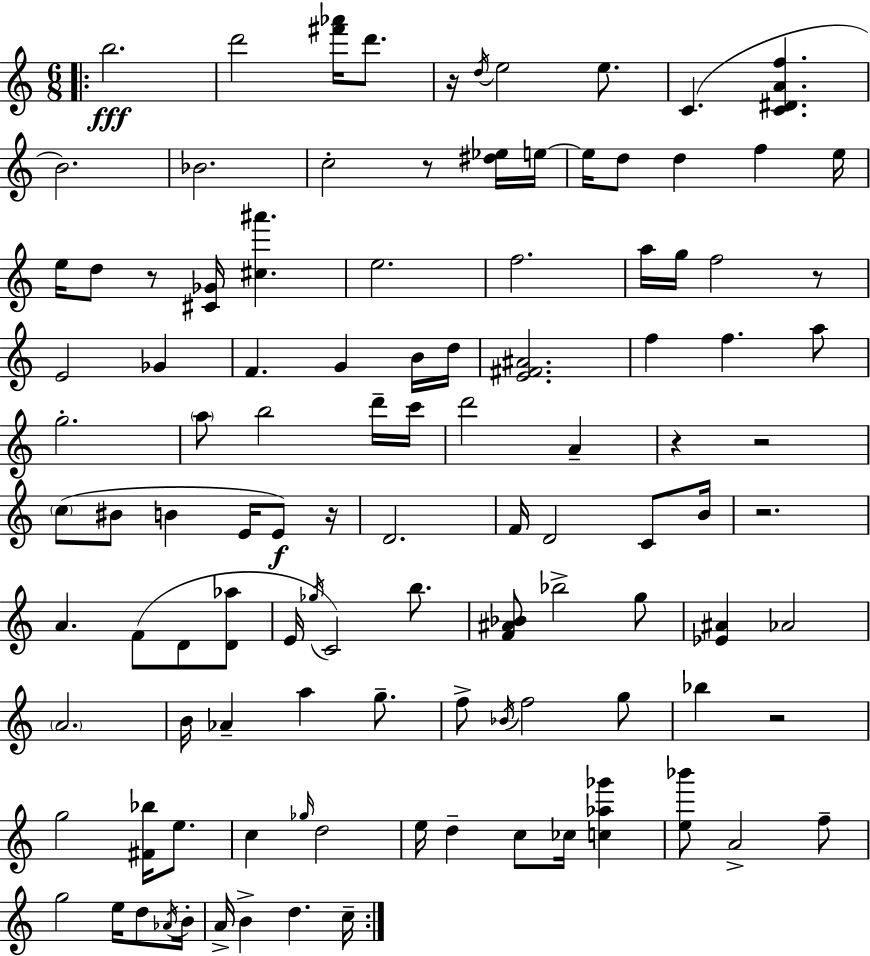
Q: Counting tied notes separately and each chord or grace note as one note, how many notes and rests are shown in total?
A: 110